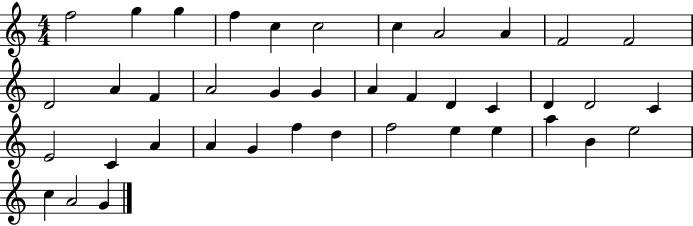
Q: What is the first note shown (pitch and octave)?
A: F5